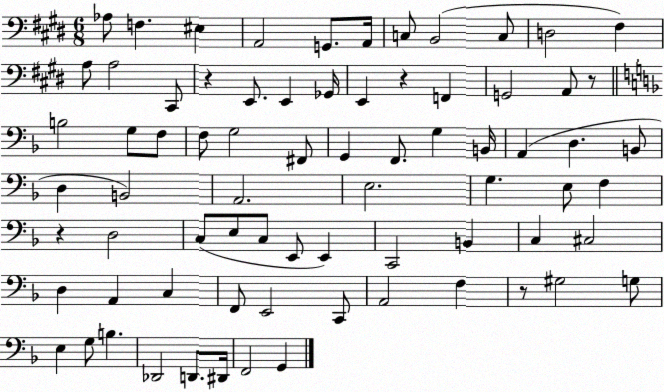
X:1
T:
M:6/8
L:1/8
K:E clef=bass
_A, =F,3 ^E,2 | A,,4 =G,,3/2 A,,/2 | =C, (B,,4 =C, | =D,4 F,2) |
A, A,4 C,, | z2 E,,3/2 E,,2 _G,,/2 | E,,2 z2 =F,,2 | =G,,4 A,, z ||
K:F clef=bass
=B,4 G, F, | F, G,4 ^F,, | G,,2 F,,3/2 G,2 =B,,/2 | (A,,2 D,3 =B,, |
D,2 =B,,4) | A,,6 | E,6 | G,3 E, F,2 |
z2 D,4 | (C, E, C, E,, E,,2) | C,,4 =B,,2 | C,2 ^C,4 |
D,2 A,,2 C,2 | F,, E,,4 C,, | A,,4 F,2 | z ^G,4 =G, |
E,2 G, =B,3 | _D,,4 =D,,3/2 ^D,,/2 | F,,4 G,,2 |]